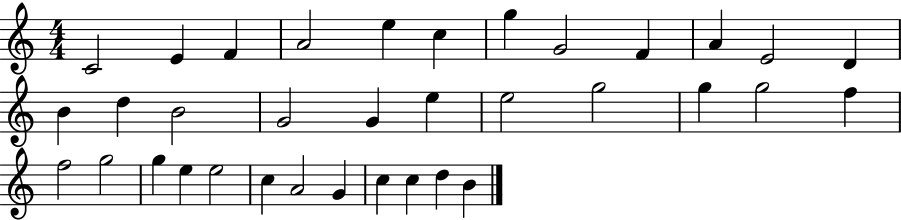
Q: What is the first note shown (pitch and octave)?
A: C4